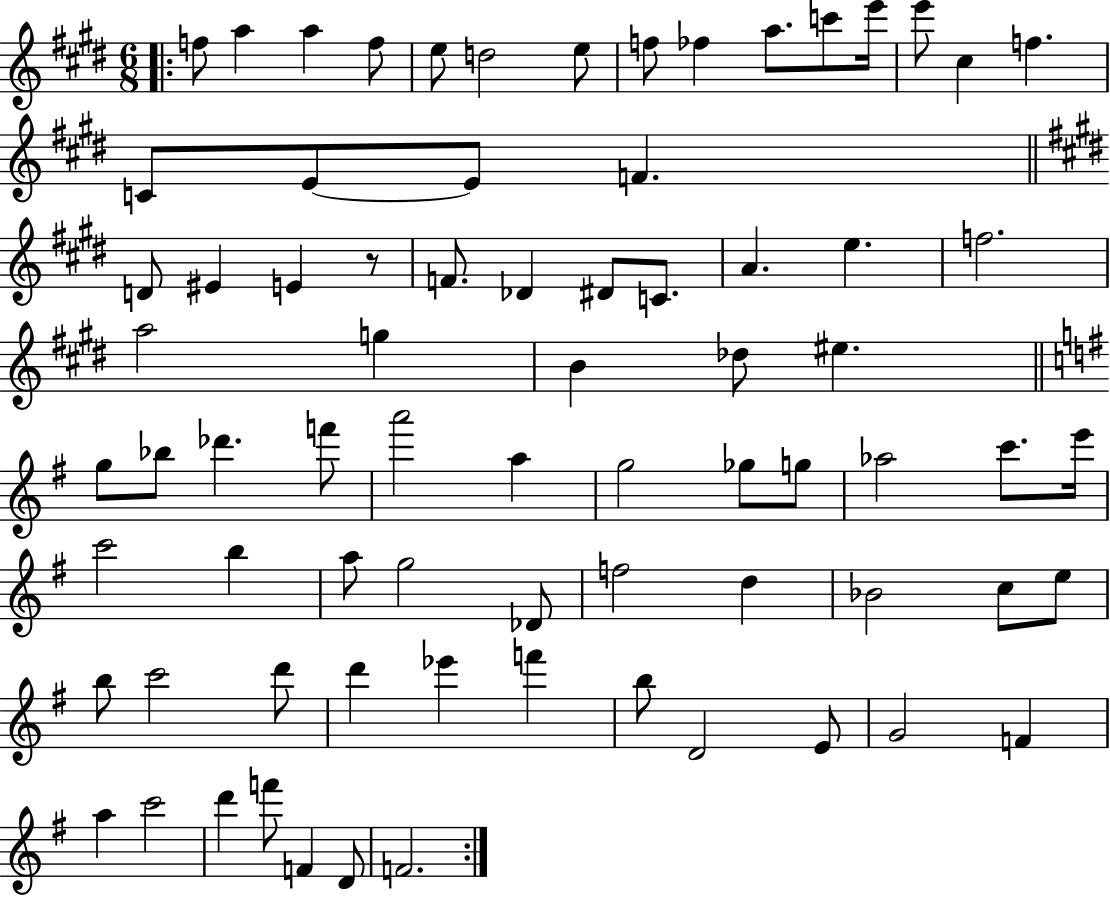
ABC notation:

X:1
T:
M:6/8
L:1/8
K:E
|: =f a2 a2 =f | e =d4 e | =f _f2 a3/2 =c' e'/2 | e' c2 =f3 |
=C E- E =F3 ||
K:E
=D ^E2 =E2 z | =F3/2 _D2 ^D =C3/2 | A3 e3 | =f6 |
a4 =g2 | B2 _d ^e3 ||
K:Em
g _b _d'3 =f' | a'4 a2 | g4 _g =g | _a4 c'3/2 e'/2 |
c'4 b2 | a g4 _D | =f4 d2 | _B4 c e |
b c'4 d' | d'2 _e'2 =f'2 | b D4 E | G4 =F2 |
a2 c'4 | d'2 =f' =F2 D | =F6 :|